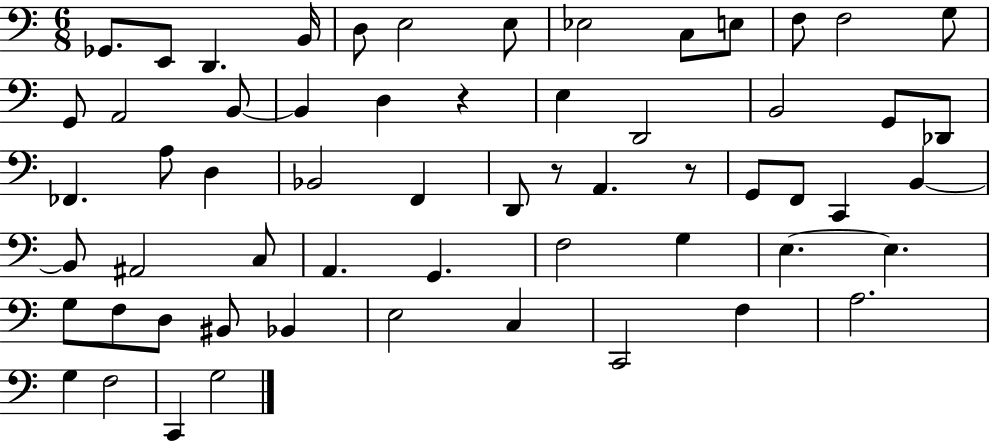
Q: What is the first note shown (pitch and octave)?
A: Gb2